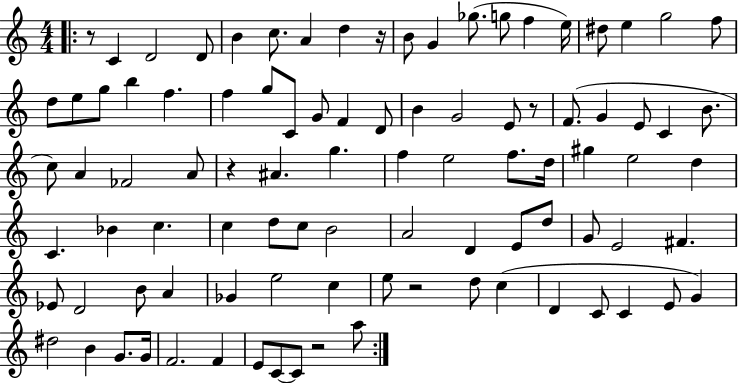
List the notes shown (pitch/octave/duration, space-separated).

R/e C4/q D4/h D4/e B4/q C5/e. A4/q D5/q R/s B4/e G4/q Gb5/e. G5/e F5/q E5/s D#5/e E5/q G5/h F5/e D5/e E5/e G5/e B5/q F5/q. F5/q G5/e C4/e G4/e F4/q D4/e B4/q G4/h E4/e R/e F4/e. G4/q E4/e C4/q B4/e. C5/e A4/q Fb4/h A4/e R/q A#4/q. G5/q. F5/q E5/h F5/e. D5/s G#5/q E5/h D5/q C4/q. Bb4/q C5/q. C5/q D5/e C5/e B4/h A4/h D4/q E4/e D5/e G4/e E4/h F#4/q. Eb4/e D4/h B4/e A4/q Gb4/q E5/h C5/q E5/e R/h D5/e C5/q D4/q C4/e C4/q E4/e G4/q D#5/h B4/q G4/e. G4/s F4/h. F4/q E4/e C4/e C4/e R/h A5/e